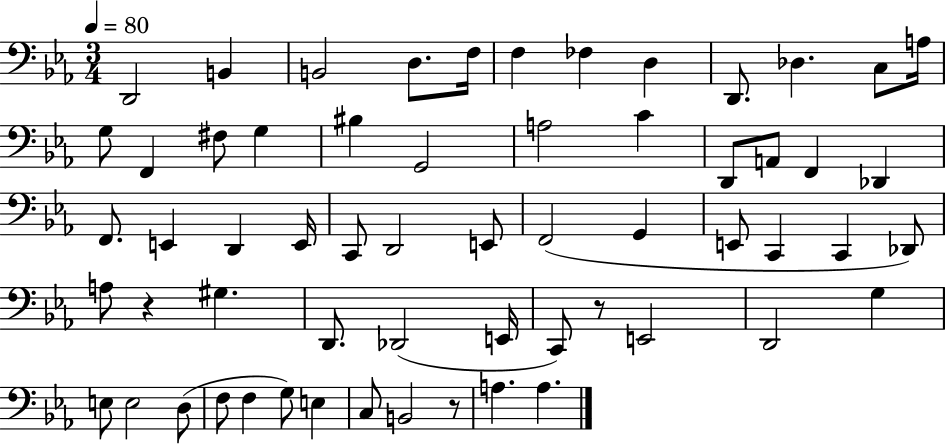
D2/h B2/q B2/h D3/e. F3/s F3/q Fb3/q D3/q D2/e. Db3/q. C3/e A3/s G3/e F2/q F#3/e G3/q B#3/q G2/h A3/h C4/q D2/e A2/e F2/q Db2/q F2/e. E2/q D2/q E2/s C2/e D2/h E2/e F2/h G2/q E2/e C2/q C2/q Db2/e A3/e R/q G#3/q. D2/e. Db2/h E2/s C2/e R/e E2/h D2/h G3/q E3/e E3/h D3/e F3/e F3/q G3/e E3/q C3/e B2/h R/e A3/q. A3/q.